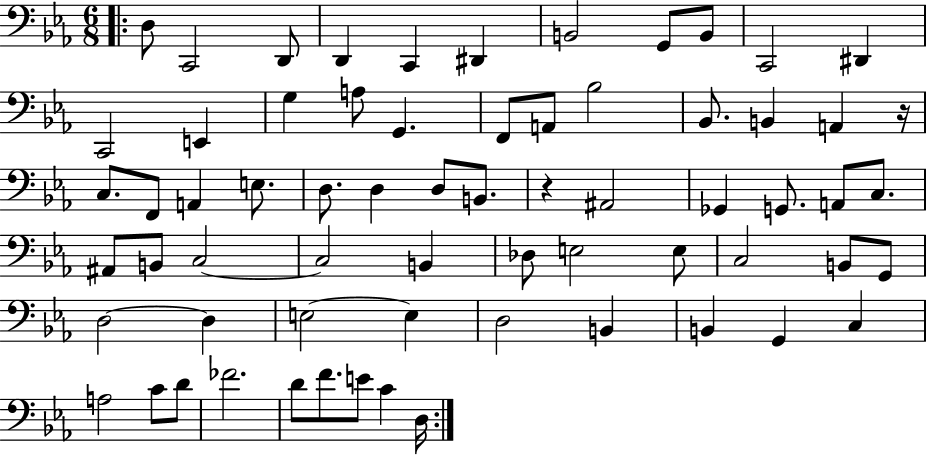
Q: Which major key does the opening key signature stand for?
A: Eb major